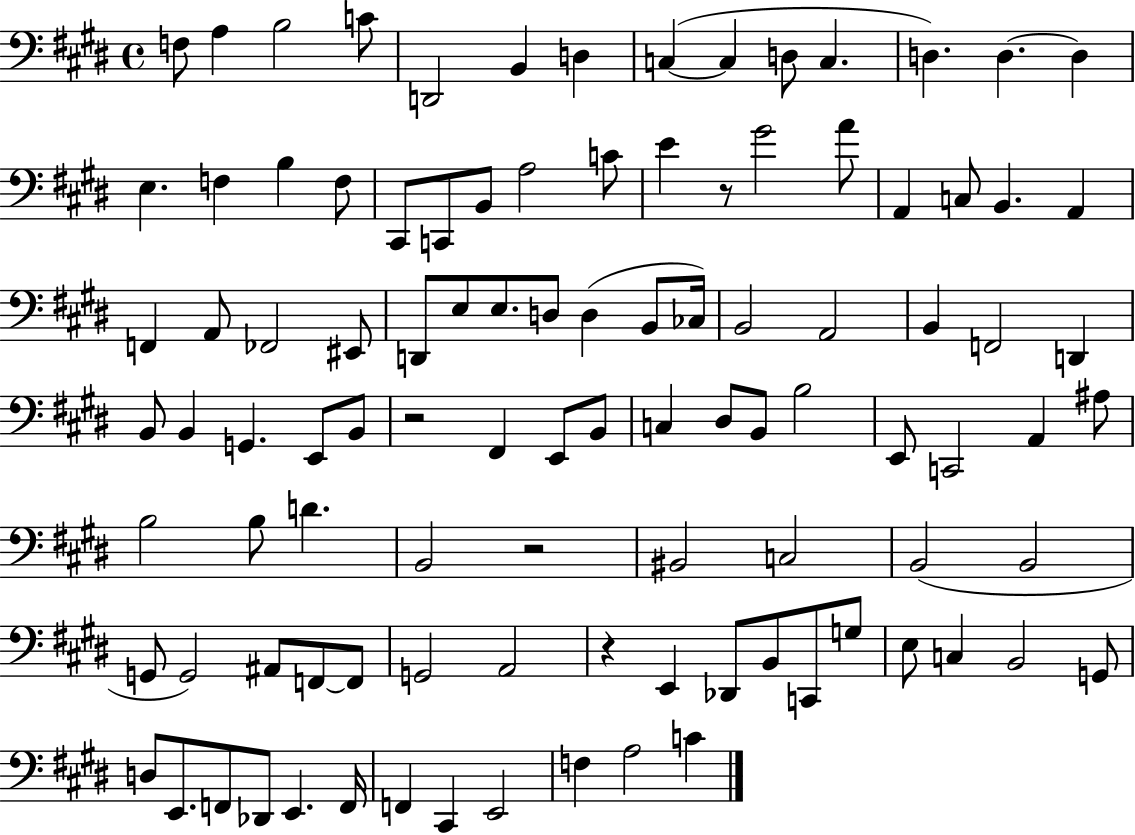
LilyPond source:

{
  \clef bass
  \time 4/4
  \defaultTimeSignature
  \key e \major
  f8 a4 b2 c'8 | d,2 b,4 d4 | c4~( c4 d8 c4. | d4.) d4.~ d4 | \break e4. f4 b4 f8 | cis,8 c,8 b,8 a2 c'8 | e'4 r8 gis'2 a'8 | a,4 c8 b,4. a,4 | \break f,4 a,8 fes,2 eis,8 | d,8 e8 e8. d8 d4( b,8 ces16) | b,2 a,2 | b,4 f,2 d,4 | \break b,8 b,4 g,4. e,8 b,8 | r2 fis,4 e,8 b,8 | c4 dis8 b,8 b2 | e,8 c,2 a,4 ais8 | \break b2 b8 d'4. | b,2 r2 | bis,2 c2 | b,2( b,2 | \break g,8 g,2) ais,8 f,8~ f,8 | g,2 a,2 | r4 e,4 des,8 b,8 c,8 g8 | e8 c4 b,2 g,8 | \break d8 e,8. f,8 des,8 e,4. f,16 | f,4 cis,4 e,2 | f4 a2 c'4 | \bar "|."
}